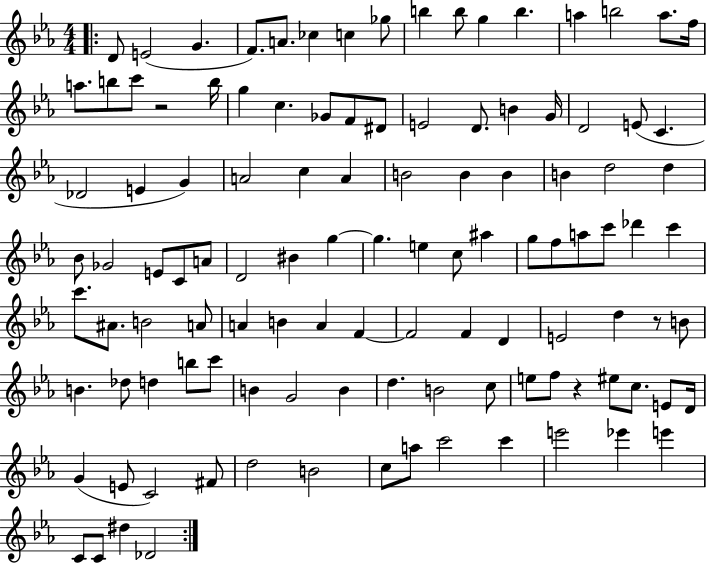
D4/e E4/h G4/q. F4/e. A4/e. Cb5/q C5/q Gb5/e B5/q B5/e G5/q B5/q. A5/q B5/h A5/e. F5/s A5/e. B5/e C6/e R/h B5/s G5/q C5/q. Gb4/e F4/e D#4/e E4/h D4/e. B4/q G4/s D4/h E4/e C4/q. Db4/h E4/q G4/q A4/h C5/q A4/q B4/h B4/q B4/q B4/q D5/h D5/q Bb4/e Gb4/h E4/e C4/e A4/e D4/h B#4/q G5/q G5/q. E5/q C5/e A#5/q G5/e F5/e A5/e C6/e Db6/q C6/q C6/e. A#4/e. B4/h A4/e A4/q B4/q A4/q F4/q F4/h F4/q D4/q E4/h D5/q R/e B4/e B4/q. Db5/e D5/q B5/e C6/e B4/q G4/h B4/q D5/q. B4/h C5/e E5/e F5/e R/q E#5/e C5/e. E4/e D4/s G4/q E4/e C4/h F#4/e D5/h B4/h C5/e A5/e C6/h C6/q E6/h Eb6/q E6/q C4/e C4/e D#5/q Db4/h